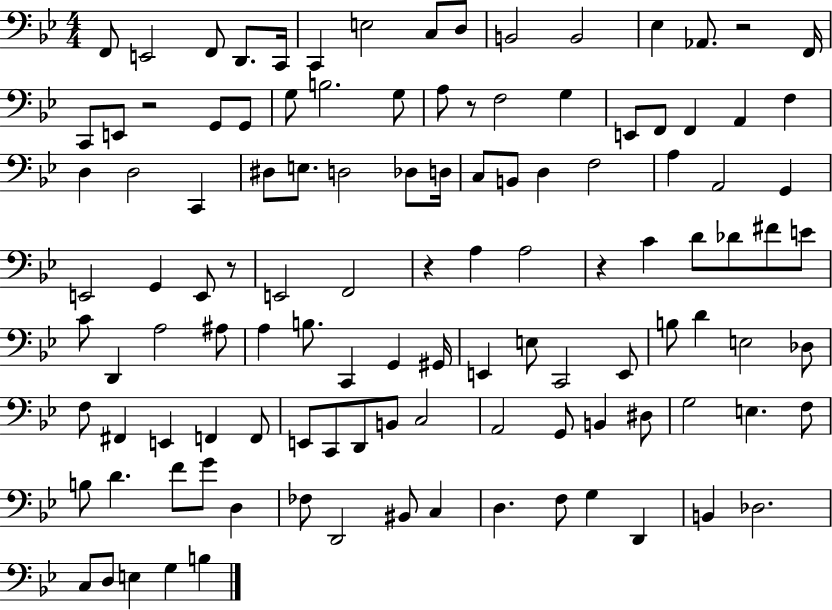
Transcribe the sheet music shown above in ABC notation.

X:1
T:
M:4/4
L:1/8
K:Bb clef=bass
F,, =E,,4 F,, D,,3/2 C,,/2 | C,,2 =E,4 C, D, | =B,,4 =B,,4 | E,2 _A,,3/2 z4 F,,/2 |
C,, =E,, z4 G,, G,, | G, =B,6 G, | A, z F,4 G,2 | =E,, F,, F,,2 A,,2 F,2 |
D,2 D,4 C,,2 | ^D, =E,3/2 =D,4 _D, =D,/2 | C, =B,, D,2 F,4 | A,2 A,,4 G,,2 |
=E,,4 G,,2 =E,, z | =E,,4 F,,4 | z2 A,2 A,4 | z2 C2 D _D ^F =E |
C D,,2 A,4 ^A, | A,2 =B,3/2 C,,2 G,,2 ^G,,/2 | =E,,2 =E, C,,4 =E,, | =B, D2 =E,4 _D, |
F, ^F,,2 =E,,2 =F,,2 =F,, | =E,, C,, D,, =B,, C,4 | A,,4 G,, =B,,2 ^D, | G,4 =E,3 F, |
=B, D3 F G D,2 | _F, D,,4 ^B,, C,2 | D,3 F, G,2 D,,2 | =B,,2 _D,6 |
C, D, =E,2 G,2 =B,2 |]